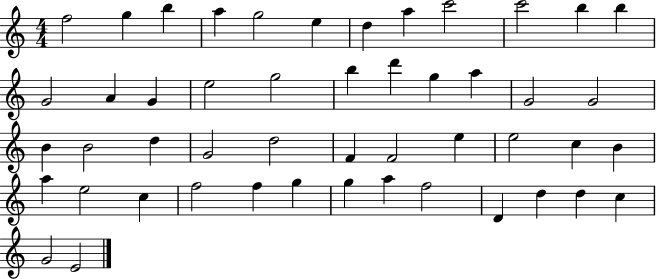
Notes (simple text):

F5/h G5/q B5/q A5/q G5/h E5/q D5/q A5/q C6/h C6/h B5/q B5/q G4/h A4/q G4/q E5/h G5/h B5/q D6/q G5/q A5/q G4/h G4/h B4/q B4/h D5/q G4/h D5/h F4/q F4/h E5/q E5/h C5/q B4/q A5/q E5/h C5/q F5/h F5/q G5/q G5/q A5/q F5/h D4/q D5/q D5/q C5/q G4/h E4/h